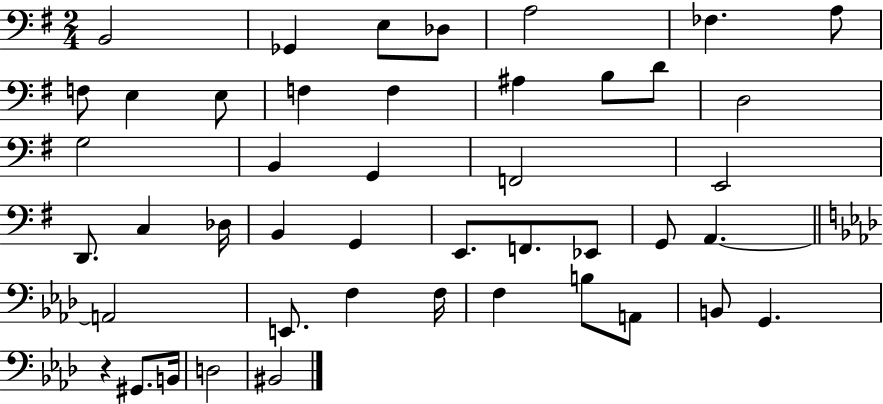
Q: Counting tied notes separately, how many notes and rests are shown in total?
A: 45